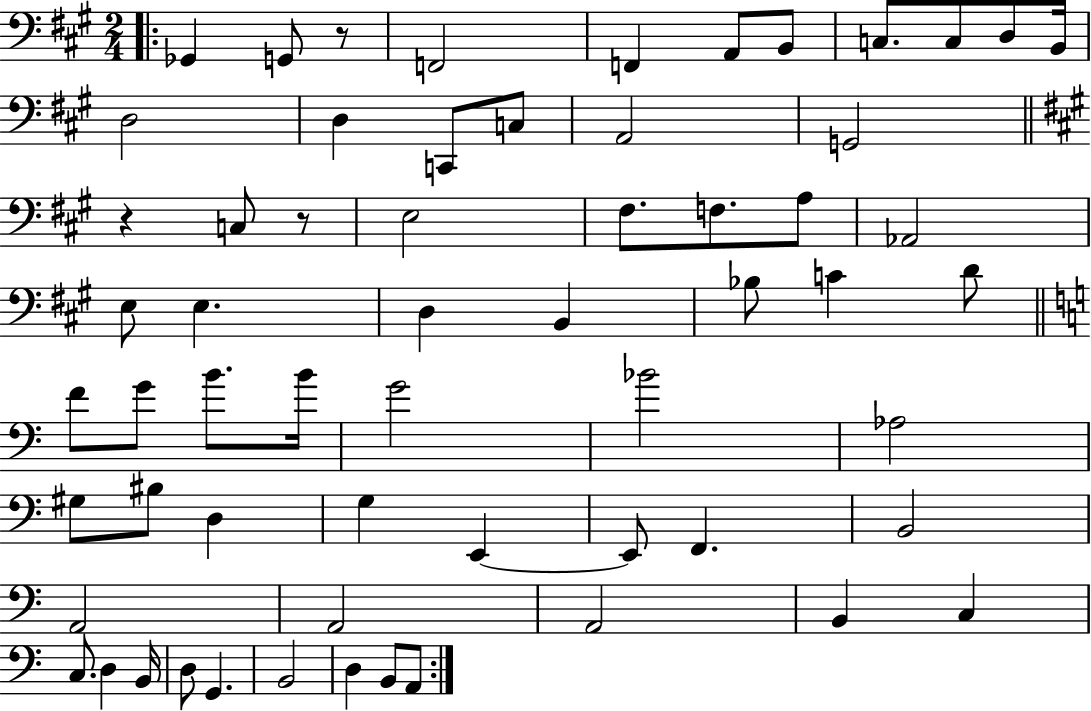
X:1
T:
M:2/4
L:1/8
K:A clef=bass
|: _G,,2 =G,, z | =F,,4 | =F,,2 A,, B,, | =C,3/2 =C, D, B,,/2 |
D,4 | D,2 =C,, =C, | A,,4 | =G,,4 ||
K:A clef=bass
z2 =C, z | E,4 | F,3/2 =F,3/2 A, | _A,,4 |
E, E,3 | D,2 B,,2 | _B, =C2 D ||
K:Am clef=bass
F G B3/2 B/2 | G4 | _B4 | _A,4 |
^G, ^B, D,2 | G,2 E,,2- | E,, F,,3 | B,,4 |
A,,4 | A,,4 | A,,4 | B,,2 C,2 |
C,3/2 D,2 B,,/2 | D, G,,3 | B,,4 | D,2 B,, A,, :|